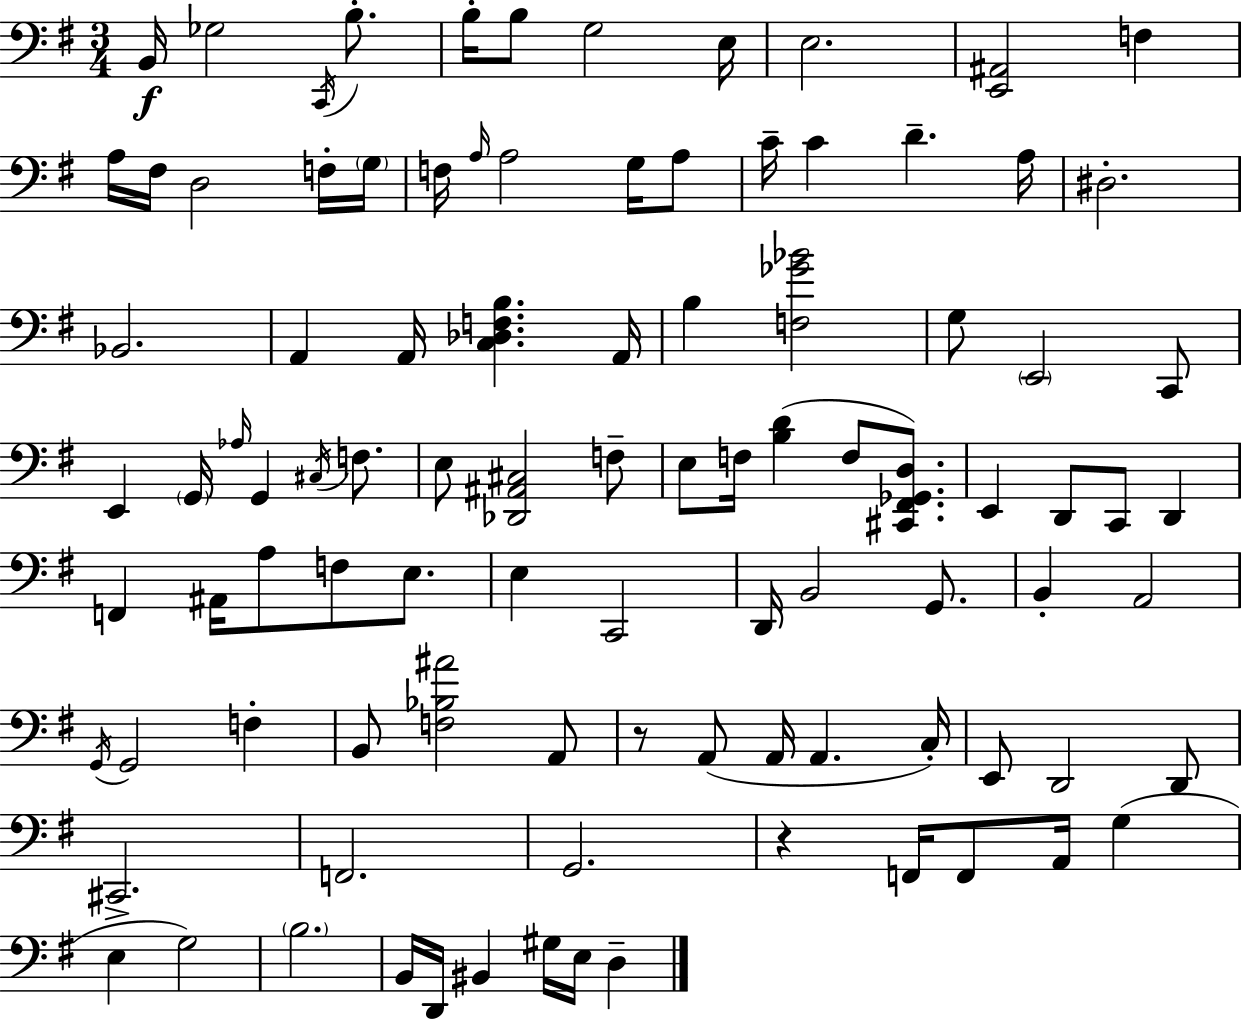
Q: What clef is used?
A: bass